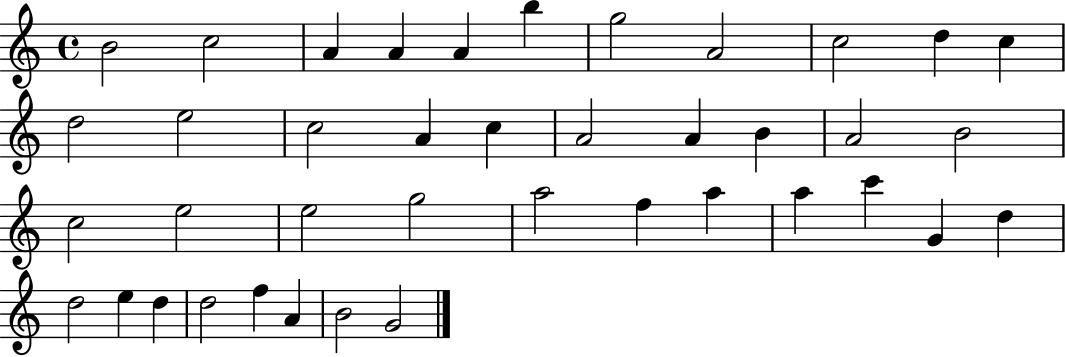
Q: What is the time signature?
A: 4/4